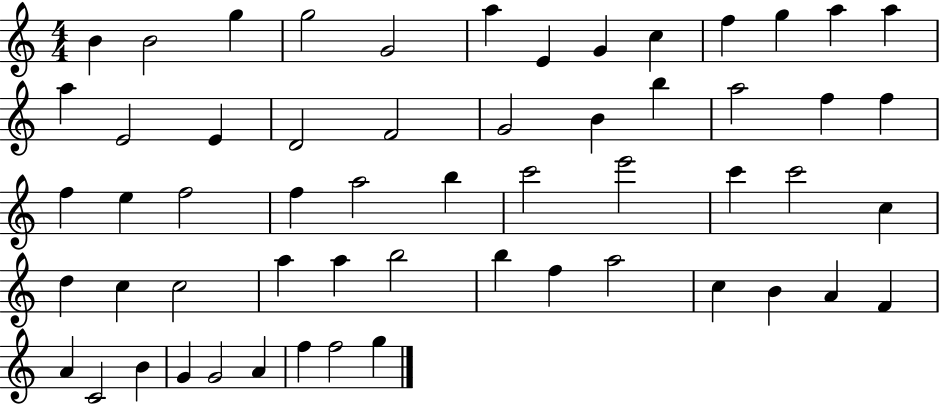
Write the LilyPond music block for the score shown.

{
  \clef treble
  \numericTimeSignature
  \time 4/4
  \key c \major
  b'4 b'2 g''4 | g''2 g'2 | a''4 e'4 g'4 c''4 | f''4 g''4 a''4 a''4 | \break a''4 e'2 e'4 | d'2 f'2 | g'2 b'4 b''4 | a''2 f''4 f''4 | \break f''4 e''4 f''2 | f''4 a''2 b''4 | c'''2 e'''2 | c'''4 c'''2 c''4 | \break d''4 c''4 c''2 | a''4 a''4 b''2 | b''4 f''4 a''2 | c''4 b'4 a'4 f'4 | \break a'4 c'2 b'4 | g'4 g'2 a'4 | f''4 f''2 g''4 | \bar "|."
}